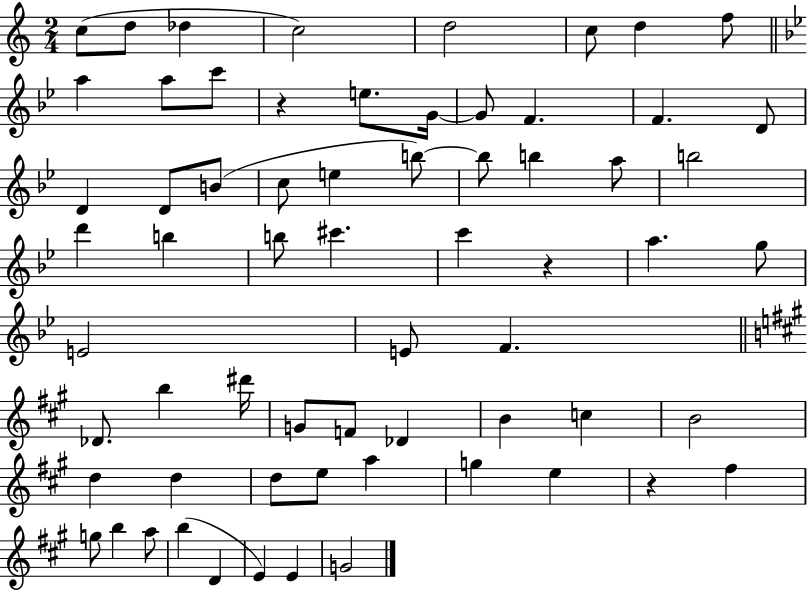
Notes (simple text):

C5/e D5/e Db5/q C5/h D5/h C5/e D5/q F5/e A5/q A5/e C6/e R/q E5/e. G4/s G4/e F4/q. F4/q. D4/e D4/q D4/e B4/e C5/e E5/q B5/e B5/e B5/q A5/e B5/h D6/q B5/q B5/e C#6/q. C6/q R/q A5/q. G5/e E4/h E4/e F4/q. Db4/e. B5/q D#6/s G4/e F4/e Db4/q B4/q C5/q B4/h D5/q D5/q D5/e E5/e A5/q G5/q E5/q R/q F#5/q G5/e B5/q A5/e B5/q D4/q E4/q E4/q G4/h